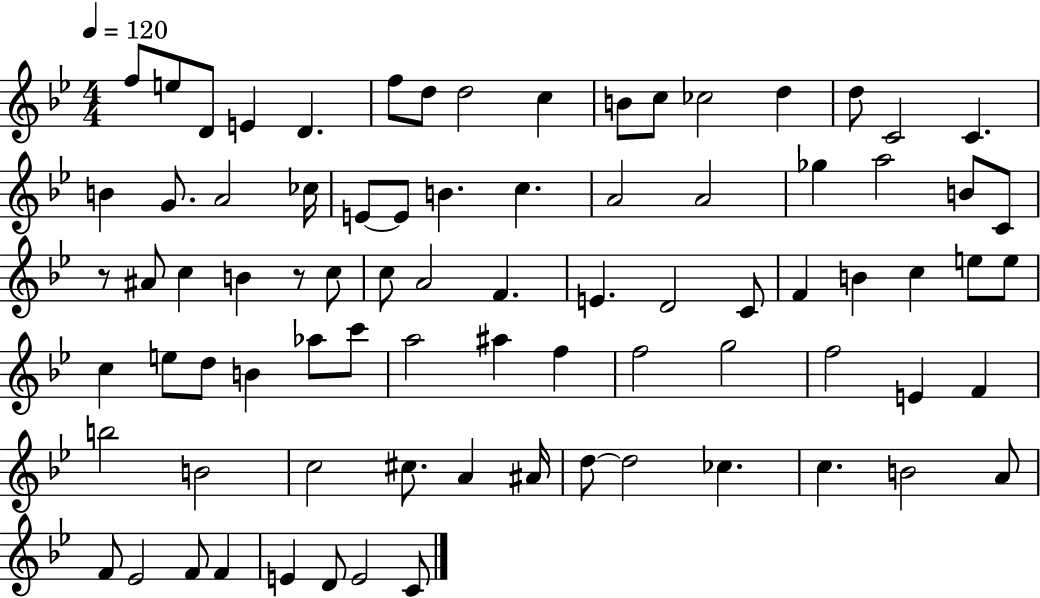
F5/e E5/e D4/e E4/q D4/q. F5/e D5/e D5/h C5/q B4/e C5/e Cb5/h D5/q D5/e C4/h C4/q. B4/q G4/e. A4/h Cb5/s E4/e E4/e B4/q. C5/q. A4/h A4/h Gb5/q A5/h B4/e C4/e R/e A#4/e C5/q B4/q R/e C5/e C5/e A4/h F4/q. E4/q. D4/h C4/e F4/q B4/q C5/q E5/e E5/e C5/q E5/e D5/e B4/q Ab5/e C6/e A5/h A#5/q F5/q F5/h G5/h F5/h E4/q F4/q B5/h B4/h C5/h C#5/e. A4/q A#4/s D5/e D5/h Cb5/q. C5/q. B4/h A4/e F4/e Eb4/h F4/e F4/q E4/q D4/e E4/h C4/e